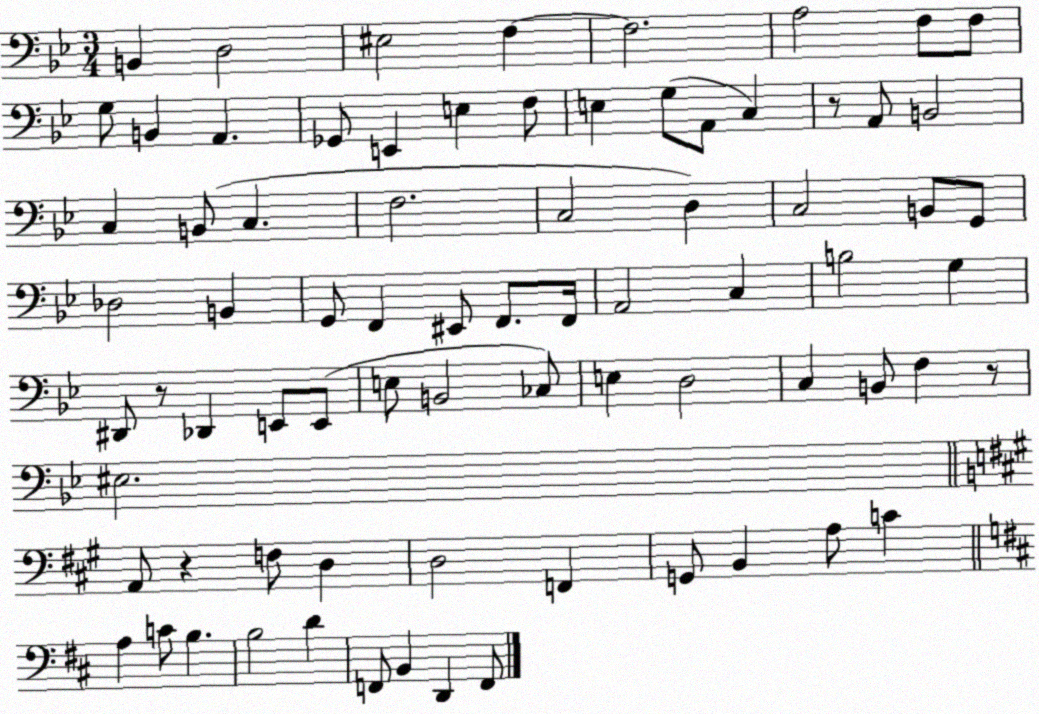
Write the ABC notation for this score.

X:1
T:
M:3/4
L:1/8
K:Bb clef=bass
=B,,2 D,4 | ^E,4 F,2- | F,6 | A,4 F, F, |
G, =B,,2 A,,3 | _G,, =E,,2 =E,2 F, | =E,2 (G, A,, C,2) | z A,, =B,,4 |
C,2 (=B,, C,3 | F,6 | C,4 D,2) | C,4 =B,, G,, |
_D,4 =B,,2 | G,, F,,2 ^E,, F,,3/2 F,,/2 | A,,4 C,2 | =B,4 G,2 |
^D,, z _D,,2 =E,, (=E,, | =E, =B,,4 _C,) | =E,2 D,4 | C,2 =B,, F,2 z |
^E,6 ||
K:A clef=bass
A,, z2 =F, D,2 | D,4 =F,,2 | =G,, B,,2 A, =C2 ||
K:Bm clef=bass
A,2 =C B,3 | B,4 D2 | =F,, B,,2 D,,2 =F,, |]